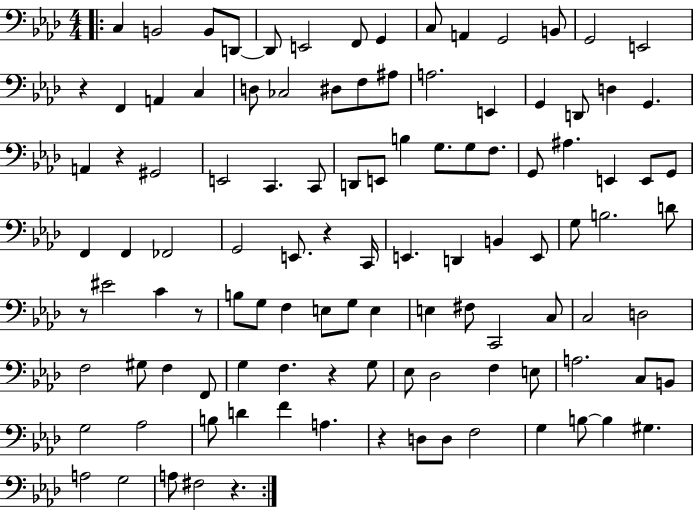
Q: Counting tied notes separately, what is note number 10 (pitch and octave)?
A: A2